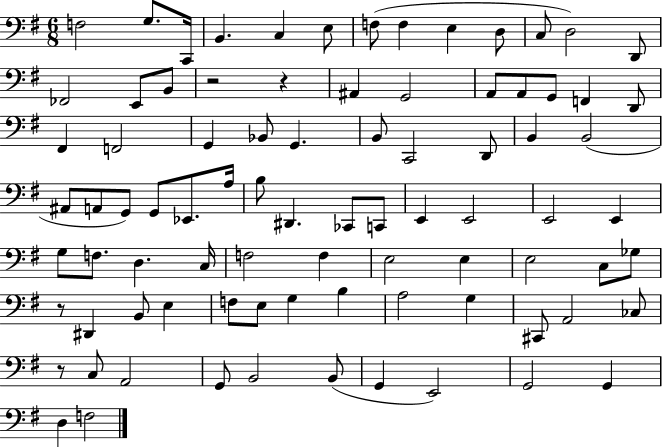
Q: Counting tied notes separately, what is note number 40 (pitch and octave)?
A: B3